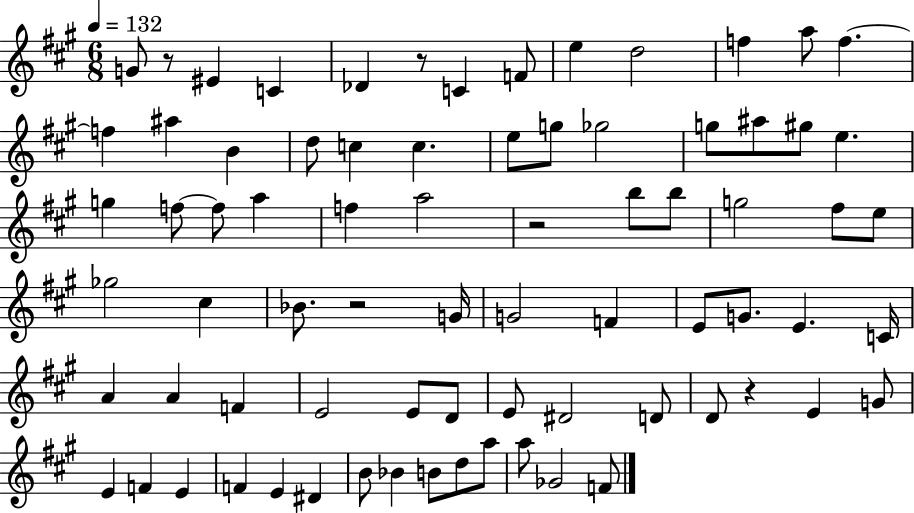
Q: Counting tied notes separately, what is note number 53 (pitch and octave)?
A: D#4